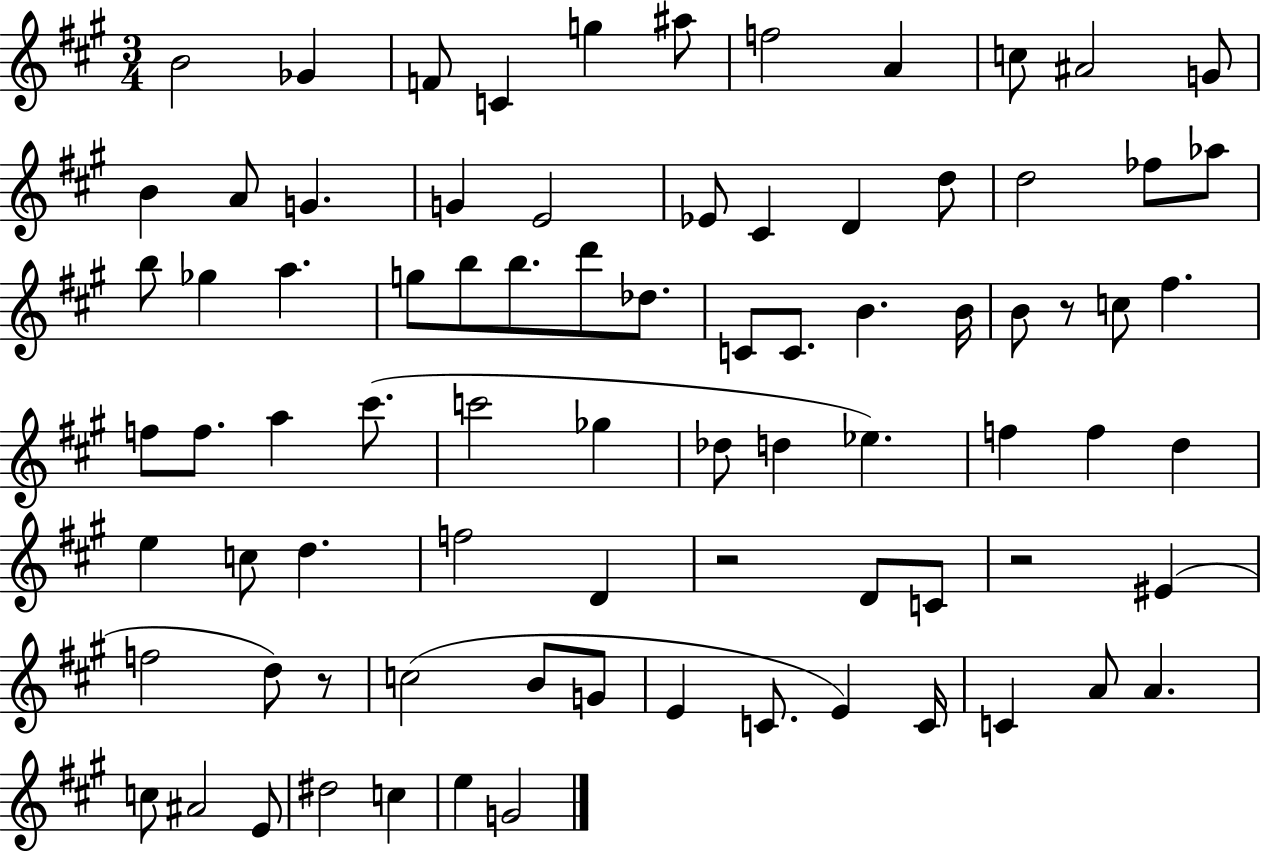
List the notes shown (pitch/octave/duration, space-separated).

B4/h Gb4/q F4/e C4/q G5/q A#5/e F5/h A4/q C5/e A#4/h G4/e B4/q A4/e G4/q. G4/q E4/h Eb4/e C#4/q D4/q D5/e D5/h Fb5/e Ab5/e B5/e Gb5/q A5/q. G5/e B5/e B5/e. D6/e Db5/e. C4/e C4/e. B4/q. B4/s B4/e R/e C5/e F#5/q. F5/e F5/e. A5/q C#6/e. C6/h Gb5/q Db5/e D5/q Eb5/q. F5/q F5/q D5/q E5/q C5/e D5/q. F5/h D4/q R/h D4/e C4/e R/h E#4/q F5/h D5/e R/e C5/h B4/e G4/e E4/q C4/e. E4/q C4/s C4/q A4/e A4/q. C5/e A#4/h E4/e D#5/h C5/q E5/q G4/h